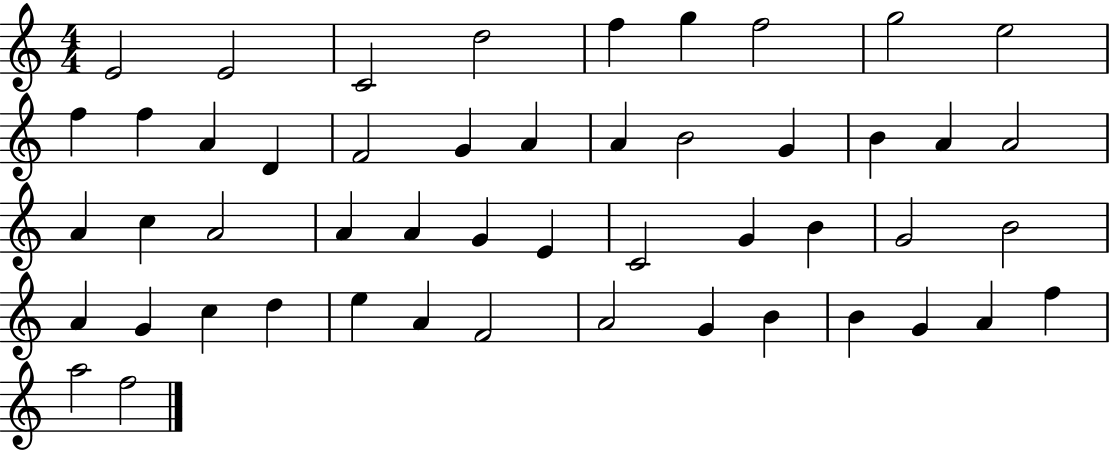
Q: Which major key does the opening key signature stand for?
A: C major